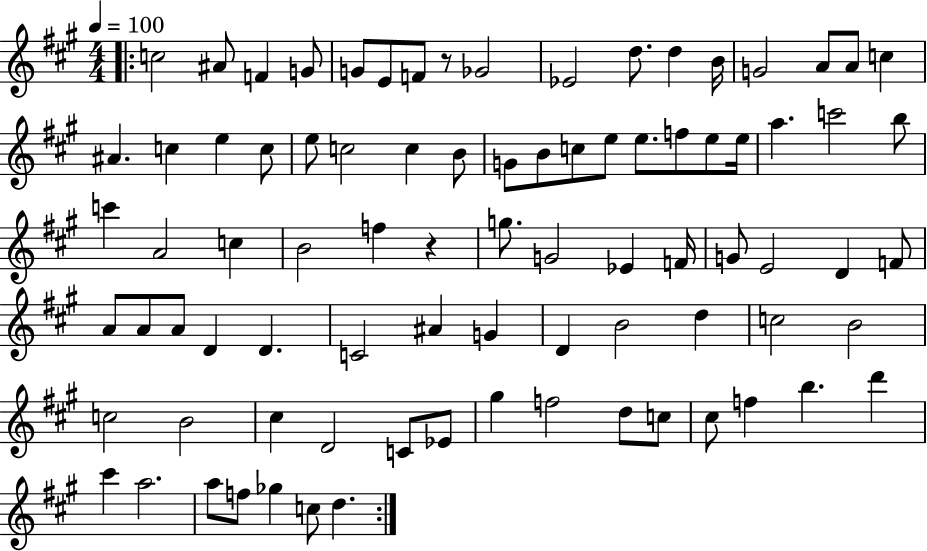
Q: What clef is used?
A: treble